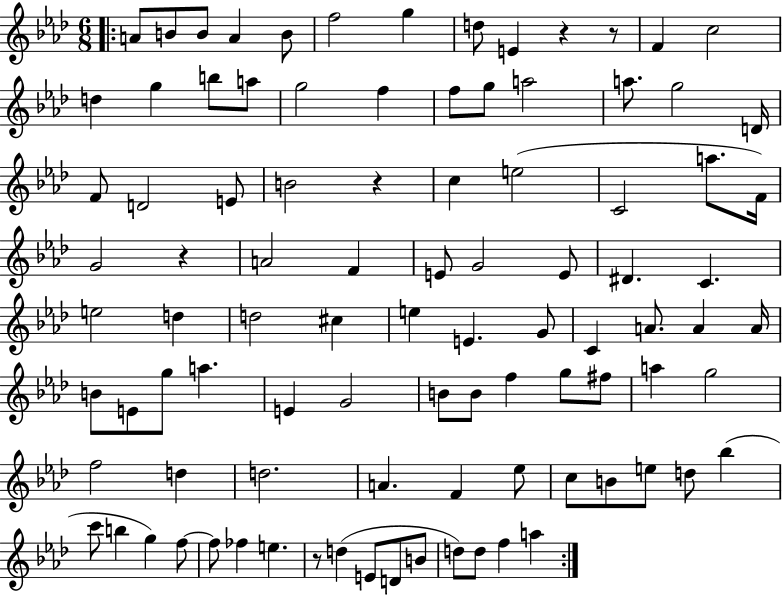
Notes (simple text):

A4/e B4/e B4/e A4/q B4/e F5/h G5/q D5/e E4/q R/q R/e F4/q C5/h D5/q G5/q B5/e A5/e G5/h F5/q F5/e G5/e A5/h A5/e. G5/h D4/s F4/e D4/h E4/e B4/h R/q C5/q E5/h C4/h A5/e. F4/s G4/h R/q A4/h F4/q E4/e G4/h E4/e D#4/q. C4/q. E5/h D5/q D5/h C#5/q E5/q E4/q. G4/e C4/q A4/e. A4/q A4/s B4/e E4/e G5/e A5/q. E4/q G4/h B4/e B4/e F5/q G5/e F#5/e A5/q G5/h F5/h D5/q D5/h. A4/q. F4/q Eb5/e C5/e B4/e E5/e D5/e Bb5/q C6/e B5/q G5/q F5/e F5/e Fb5/q E5/q. R/e D5/q E4/e D4/e B4/e D5/e D5/e F5/q A5/q